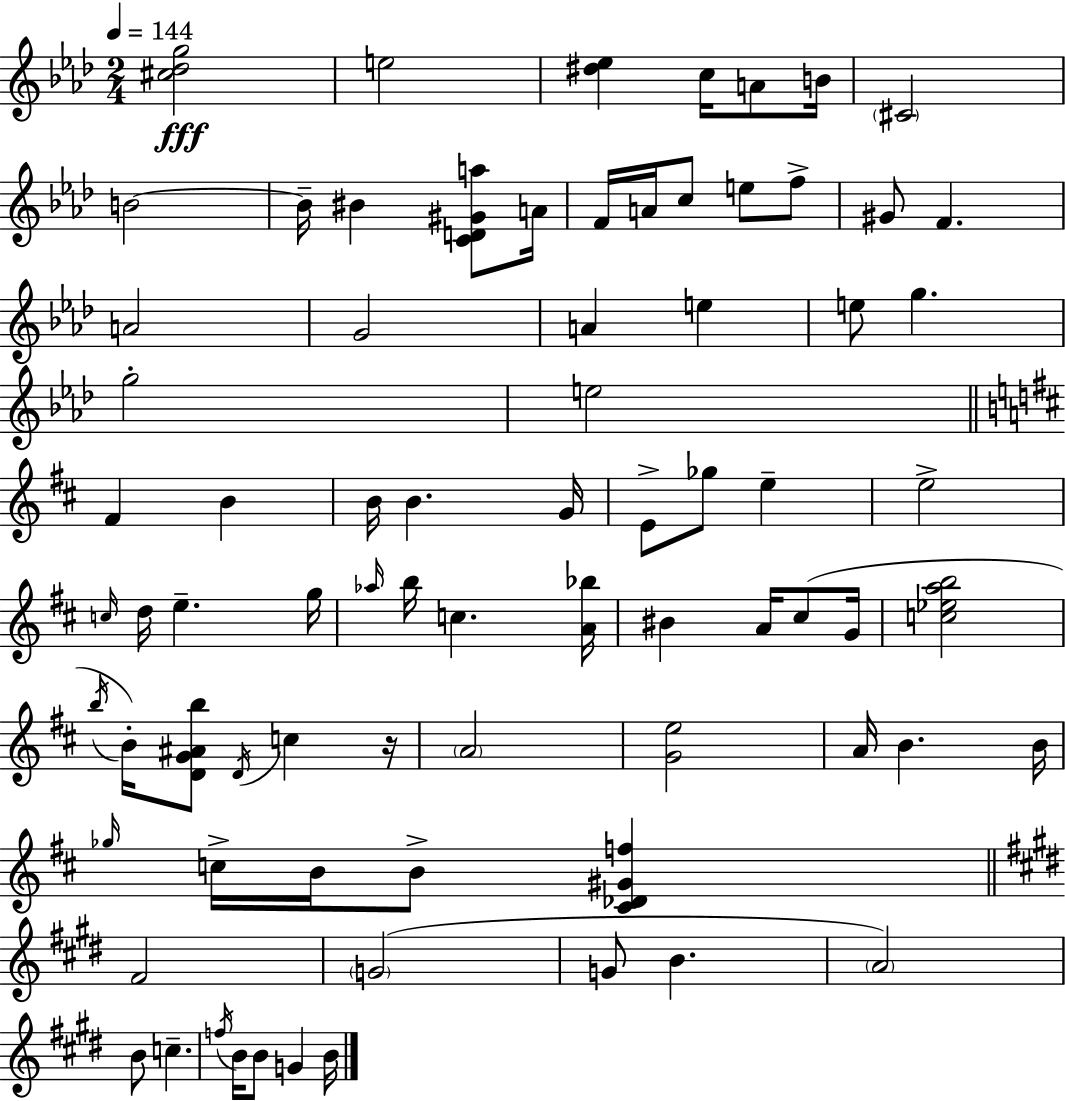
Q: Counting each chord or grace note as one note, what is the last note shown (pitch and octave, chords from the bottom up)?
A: B4